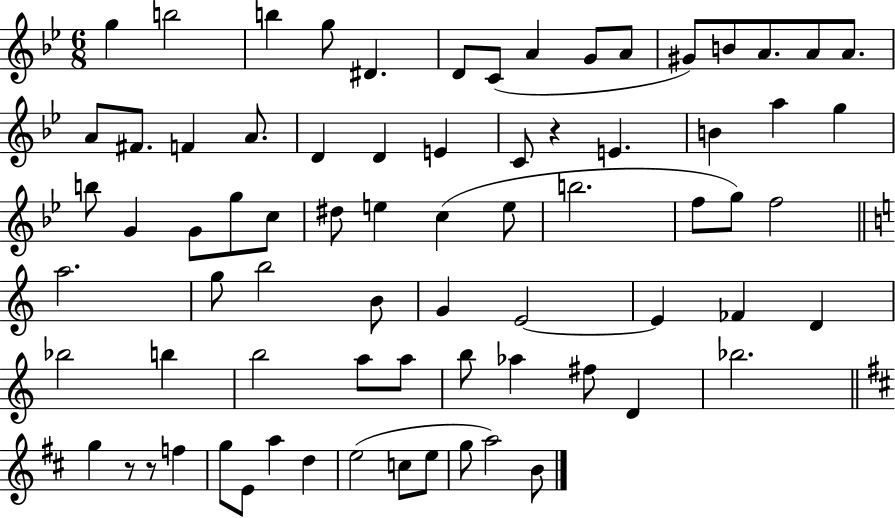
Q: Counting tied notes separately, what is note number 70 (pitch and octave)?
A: A5